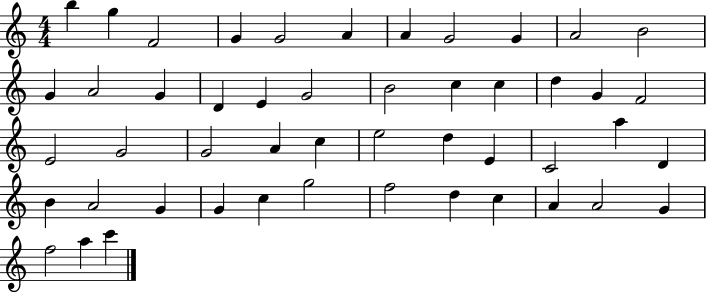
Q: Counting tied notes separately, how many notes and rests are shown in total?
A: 49